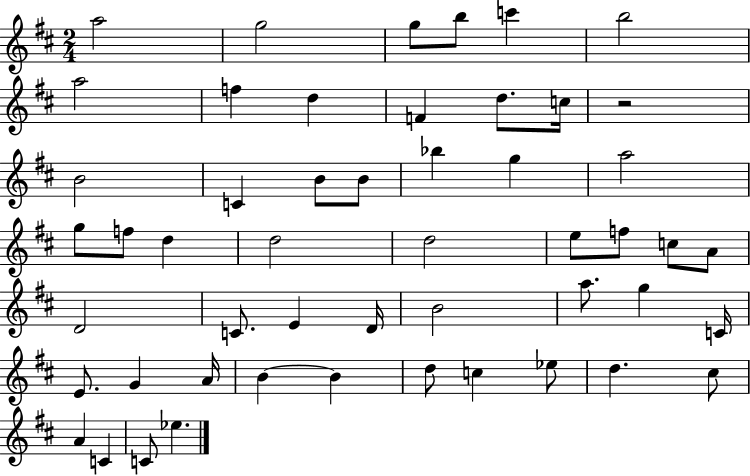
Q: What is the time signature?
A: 2/4